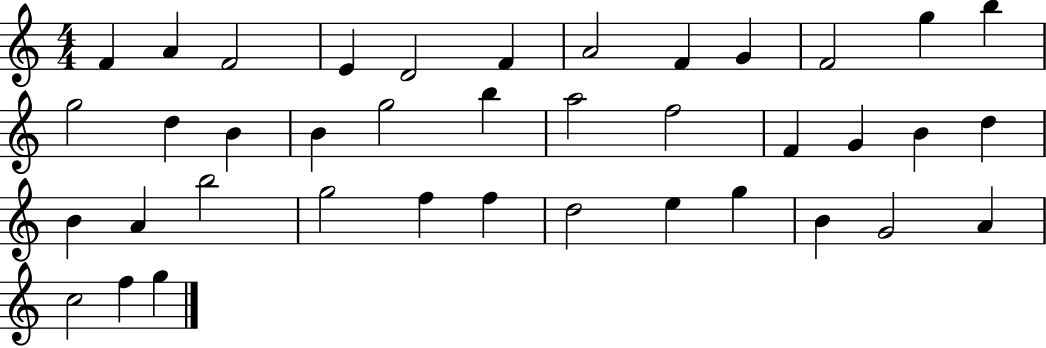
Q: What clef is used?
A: treble